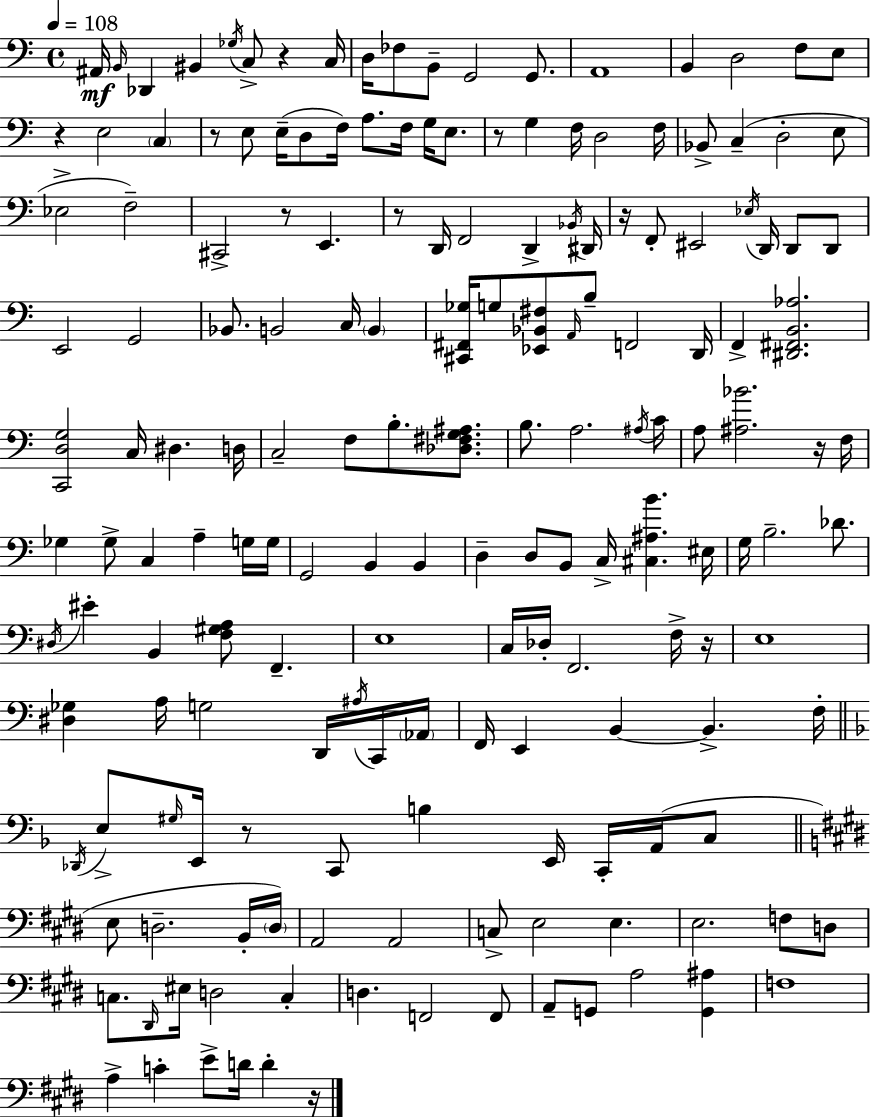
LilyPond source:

{
  \clef bass
  \time 4/4
  \defaultTimeSignature
  \key c \major
  \tempo 4 = 108
  ais,16\mf \grace { b,16 } des,4 bis,4 \acciaccatura { ges16 } c8-> r4 c16 | d16 fes8 b,8-- g,2 g,8. | a,1 | b,4 d2 f8 e8 | \break r4 e2 \parenthesize c4 | r8 e8 e16--( d8 f16) a8. f16 g16 e8. | r8 g4 f16 d2 f16 | bes,8-> c4--( d2-. e8 | \break ees2-> f2--) | cis,2-> r8 e,4. | r8 d,16 f,2 d,4-> \acciaccatura { bes,16 } dis,16 | r16 f,8-. eis,2 \acciaccatura { ees16 } d,16 d,8 d,8 | \break e,2 g,2 | bes,8. b,2 c16 \parenthesize b,4 | <cis, fis, ges>16 g8 <ees, bes, fis>8 \grace { a,16 } b8-- f,2 d,16 | f,4-> <dis, fis, b, aes>2. | \break <c, d g>2 c16 dis4. d16 | c2-- f8 b8.-. <des fis g ais>8. | b8. a2. \acciaccatura { ais16 } c'16 | a8 <ais bes'>2. r16 f16 | \break ges4 ges8-> c4 a4-- g16 g16 | g,2 b,4 b,4 | d4-- d8 b,8 c16-> <cis ais b'>4. eis16 | g16 b2.-- des'8. | \break \acciaccatura { dis16 } eis'4-. b,4 <f gis a>8 f,4.-- | e1 | c16 des16-. f,2. f16-> r16 | e1 | \break <dis ges>4 a16 g2 d,16 \acciaccatura { ais16 } c,16 \parenthesize aes,16 | f,16 e,4 b,4~ b,4.-> f16-. | \bar "||" \break \key f \major \acciaccatura { des,16 } e8-> \grace { gis16 } e,16 r8 c,8 b4 e,16 c,16-. a,16( c8 | \bar "||" \break \key e \major e8 d2.-- b,16-. \parenthesize d16) | a,2 a,2 | c8-> e2 e4. | e2. f8 d8 | \break c8. \grace { dis,16 } eis16 d2 c4-. | d4. f,2 f,8 | a,8-- g,8 a2 <g, ais>4 | f1 | \break a4-> c'4-. e'8-> d'16 d'4-. r16 | \bar "|."
}